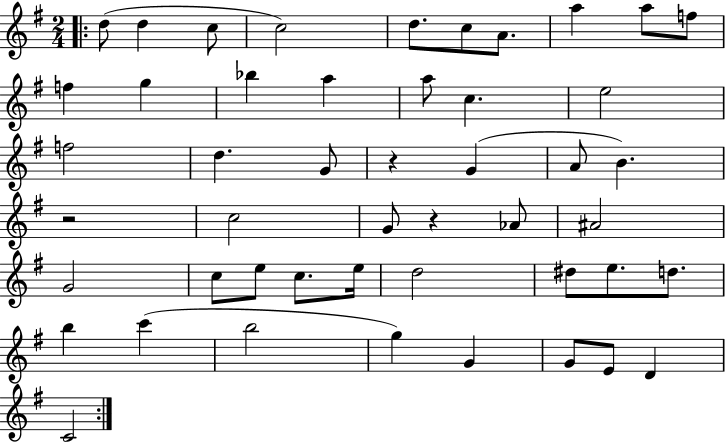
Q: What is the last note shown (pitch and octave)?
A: C4